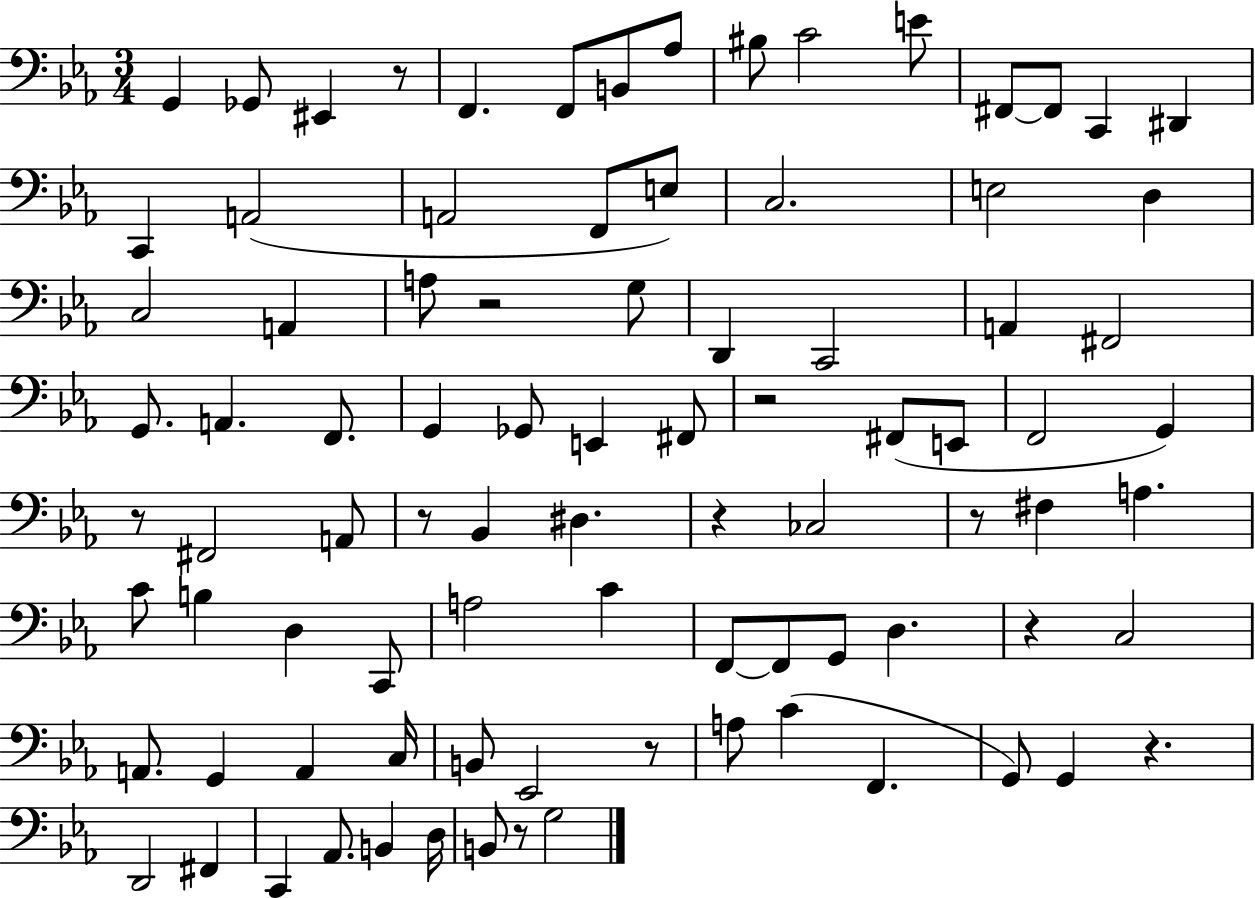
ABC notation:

X:1
T:
M:3/4
L:1/8
K:Eb clef=bass
G,,2 _G,, ^E,,2 z | F,,3 F,, =B,, A, | ^B, C4 =E | ^F,,- ^F,, C,,2 ^D,,2 |
C,,2 (=A,,4 | =A,,4 F,, =E,) | C,6 | =E,4 D,2 |
C,4 =A,,2 | =A, z4 G, | D,,2 C,,4 | =A,,2 ^F,,4 |
G,,3/2 =A,,3 F,,3/2 | G,,2 _G,, =E,,2 ^F,, | z4 (^F,, =E,, | F,,4 G,,2) |
z ^F,,4 =A,, | z B,,2 ^D,3 | z2 _C,4 | z ^F,2 =A,3 |
C =B,2 D,2 C,, | =A,4 C2 | F,,- F,, G,, D,3 | z2 C,4 |
=A,,3/2 G,,2 =A,,2 C,/2 | =B,, E,,4 z | =A, (C2 F,,3 | G,,) G,,2 z3 |
D,,4 ^F,,2 | C,,2 A,,3/2 =B,,2 D,/2 | =B,, z G,4 |]